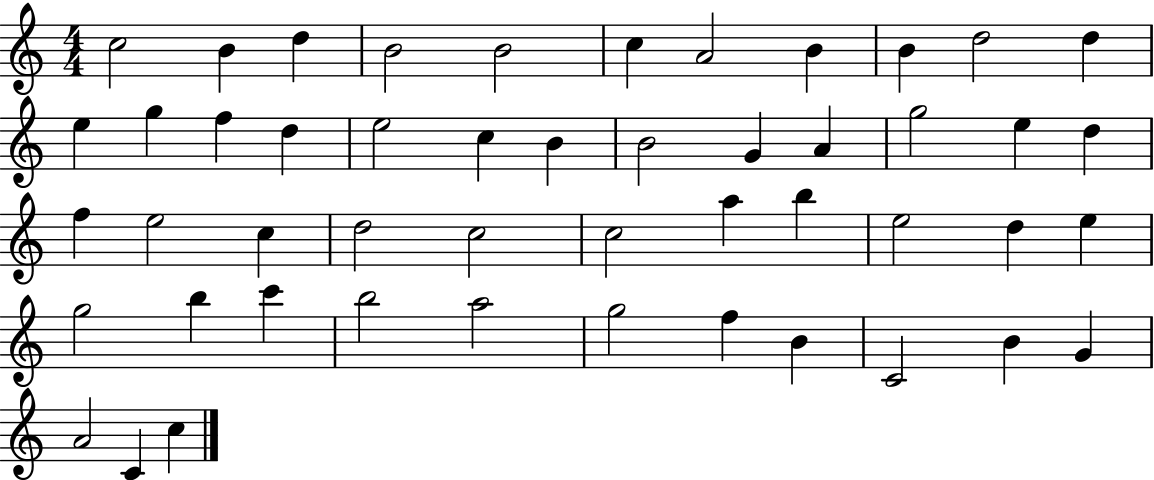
X:1
T:
M:4/4
L:1/8
K:C
c4 B2 d2 | B4 B4 | c2 A4 B2 | B2 d4 d2 |
e2 g2 f2 d2 | e4 c2 B2 | B4 G2 A2 | g4 e2 d2 |
f2 e4 c2 | d4 c4 | c4 a2 b2 | e4 d2 e2 |
g4 b2 c'2 | b4 a4 | g4 f2 B2 | C4 B2 G2 |
A4 C2 c2 |]